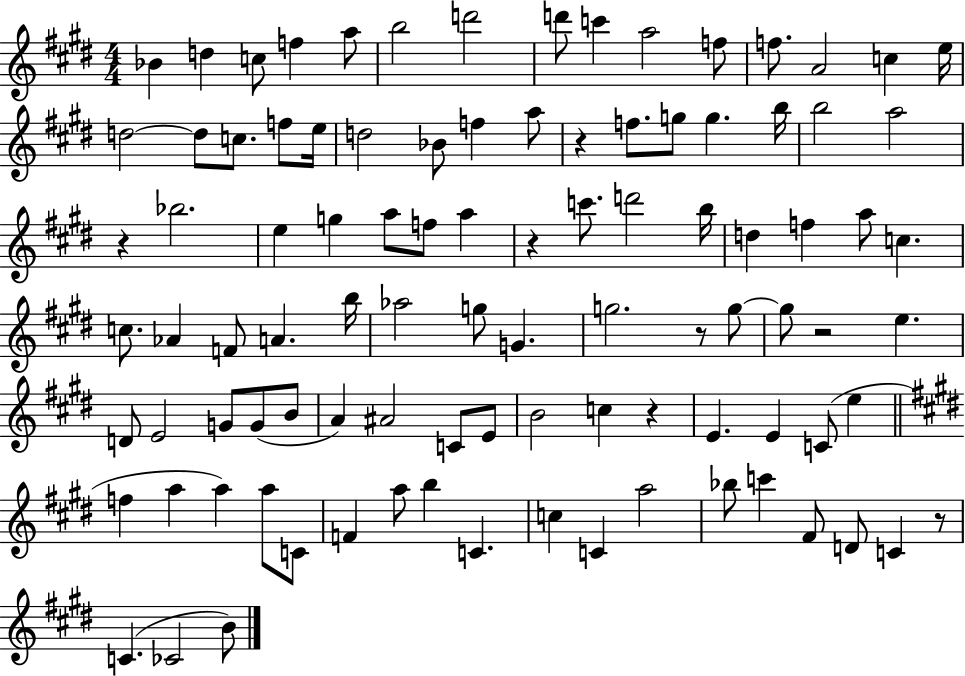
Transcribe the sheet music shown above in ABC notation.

X:1
T:
M:4/4
L:1/8
K:E
_B2 =d2 =c =f2 a | b4 =d'4 | =d' =c'2 a4 =f | =f3/2 A4 =c2 e/2 |
=d4- =d =c3/2 =f e/2 | =d4 _B =f2 a | z2 =f3/2 =g =g3 b/2 | b4 a4 |
z2 _b6 | e2 =g2 a =f a2 | z2 =c'3/2 =d'4 b/2 | =d2 =f2 a =c3 |
=c3/2 _A2 =F =A3 b/2 | _a4 =g =G3 | =g6 z =g- | =g z4 e3 |
=D E4 =G (=G B | A2) ^A4 =C E | B4 =c2 z2 | E3 E2 (=C e2 ||
K:E
=f2 a2 a2) a =C | =F2 a b2 =C3 | =c2 =C2 a4 | _b =c'2 F =D =C2 z |
(=C3 _C4 B) |]